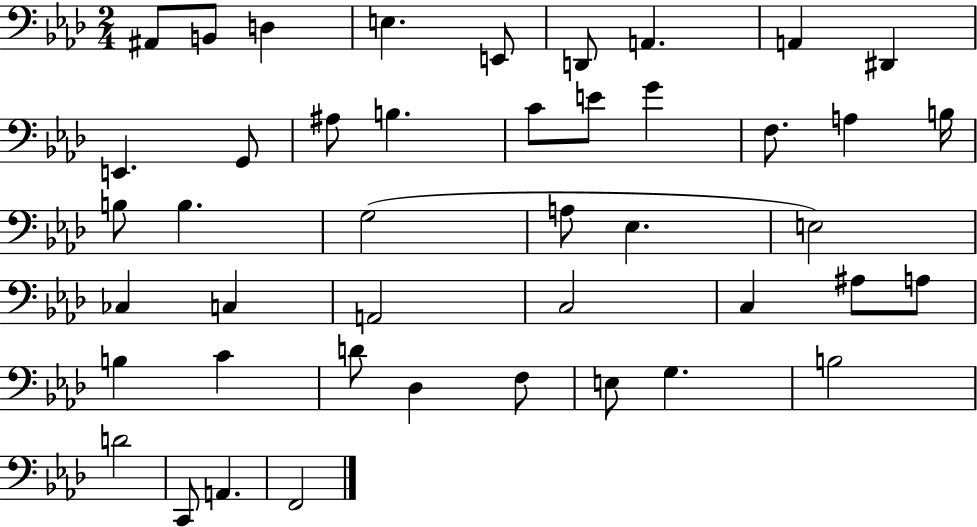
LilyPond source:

{
  \clef bass
  \numericTimeSignature
  \time 2/4
  \key aes \major
  ais,8 b,8 d4 | e4. e,8 | d,8 a,4. | a,4 dis,4 | \break e,4. g,8 | ais8 b4. | c'8 e'8 g'4 | f8. a4 b16 | \break b8 b4. | g2( | a8 ees4. | e2) | \break ces4 c4 | a,2 | c2 | c4 ais8 a8 | \break b4 c'4 | d'8 des4 f8 | e8 g4. | b2 | \break d'2 | c,8 a,4. | f,2 | \bar "|."
}